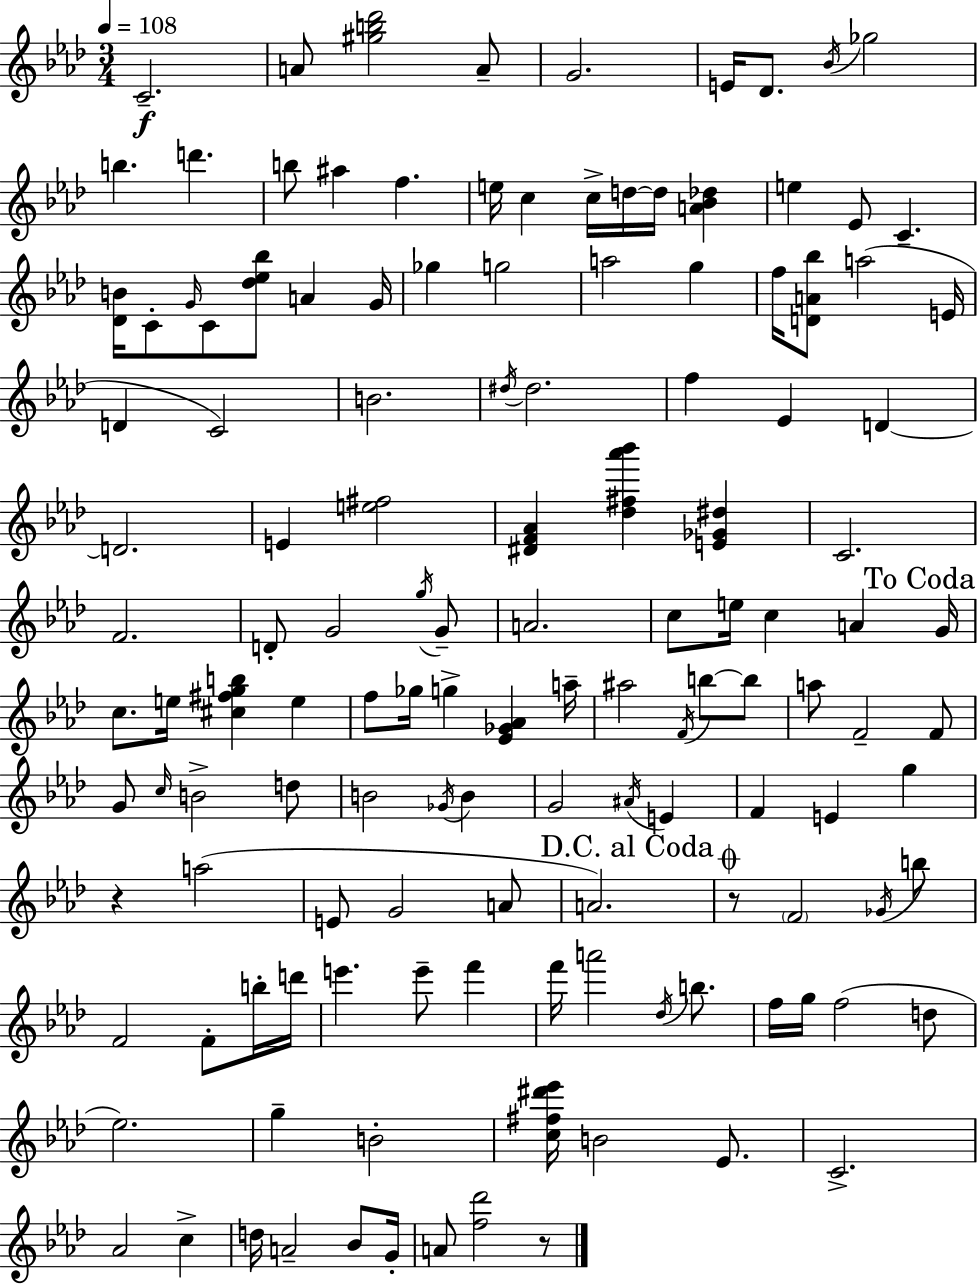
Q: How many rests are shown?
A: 3